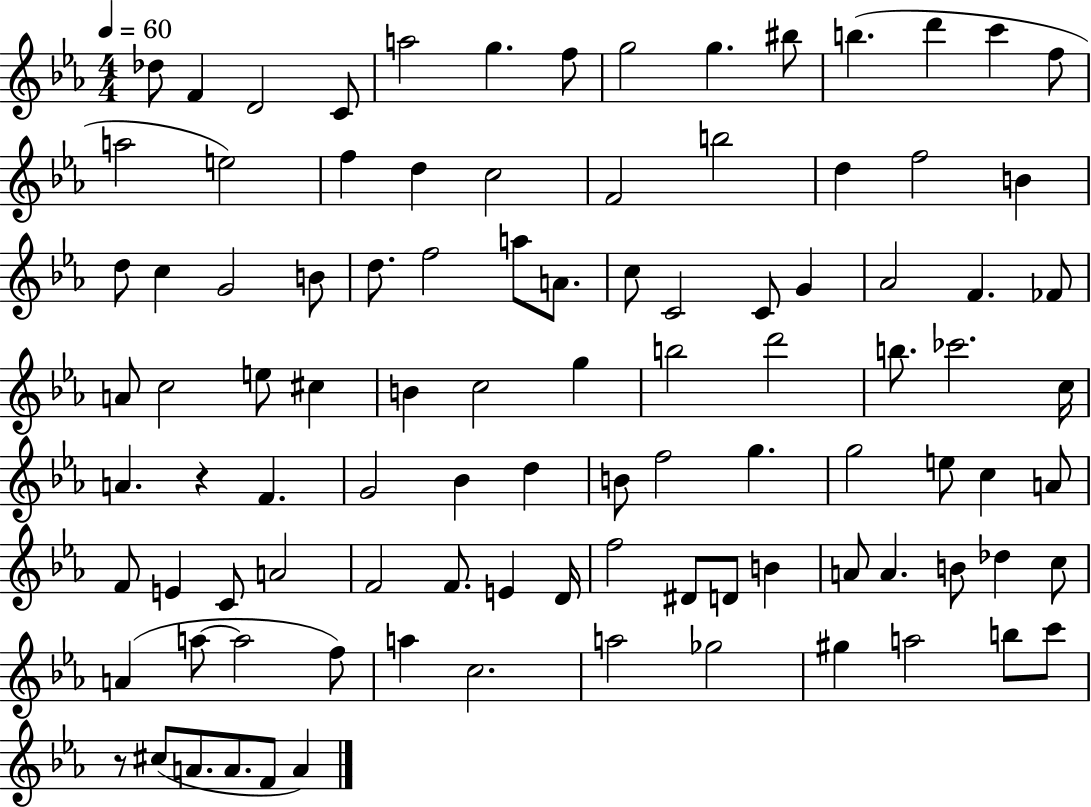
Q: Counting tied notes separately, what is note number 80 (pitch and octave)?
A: C5